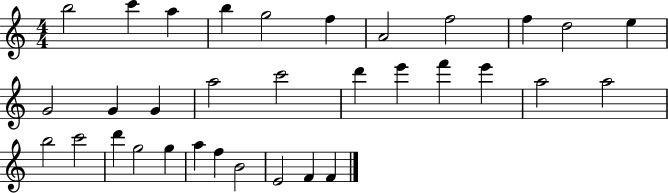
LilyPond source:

{
  \clef treble
  \numericTimeSignature
  \time 4/4
  \key c \major
  b''2 c'''4 a''4 | b''4 g''2 f''4 | a'2 f''2 | f''4 d''2 e''4 | \break g'2 g'4 g'4 | a''2 c'''2 | d'''4 e'''4 f'''4 e'''4 | a''2 a''2 | \break b''2 c'''2 | d'''4 g''2 g''4 | a''4 f''4 b'2 | e'2 f'4 f'4 | \break \bar "|."
}